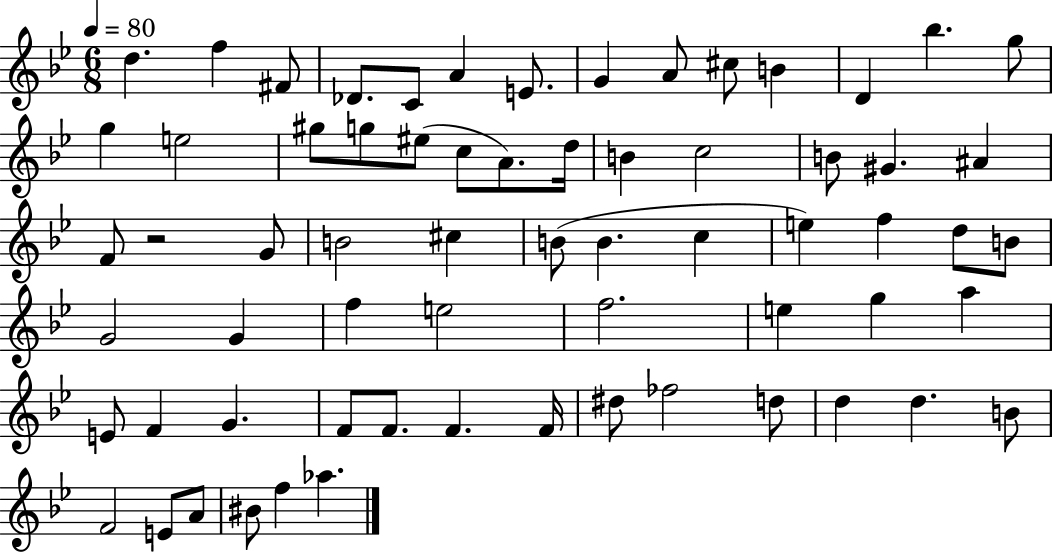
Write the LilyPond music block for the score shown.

{
  \clef treble
  \numericTimeSignature
  \time 6/8
  \key bes \major
  \tempo 4 = 80
  d''4. f''4 fis'8 | des'8. c'8 a'4 e'8. | g'4 a'8 cis''8 b'4 | d'4 bes''4. g''8 | \break g''4 e''2 | gis''8 g''8 eis''8( c''8 a'8.) d''16 | b'4 c''2 | b'8 gis'4. ais'4 | \break f'8 r2 g'8 | b'2 cis''4 | b'8( b'4. c''4 | e''4) f''4 d''8 b'8 | \break g'2 g'4 | f''4 e''2 | f''2. | e''4 g''4 a''4 | \break e'8 f'4 g'4. | f'8 f'8. f'4. f'16 | dis''8 fes''2 d''8 | d''4 d''4. b'8 | \break f'2 e'8 a'8 | bis'8 f''4 aes''4. | \bar "|."
}